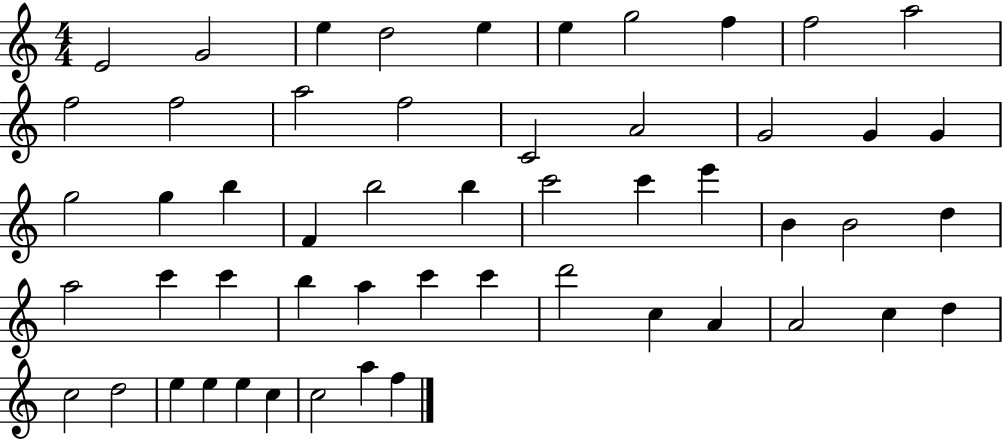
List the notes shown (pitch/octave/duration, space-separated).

E4/h G4/h E5/q D5/h E5/q E5/q G5/h F5/q F5/h A5/h F5/h F5/h A5/h F5/h C4/h A4/h G4/h G4/q G4/q G5/h G5/q B5/q F4/q B5/h B5/q C6/h C6/q E6/q B4/q B4/h D5/q A5/h C6/q C6/q B5/q A5/q C6/q C6/q D6/h C5/q A4/q A4/h C5/q D5/q C5/h D5/h E5/q E5/q E5/q C5/q C5/h A5/q F5/q